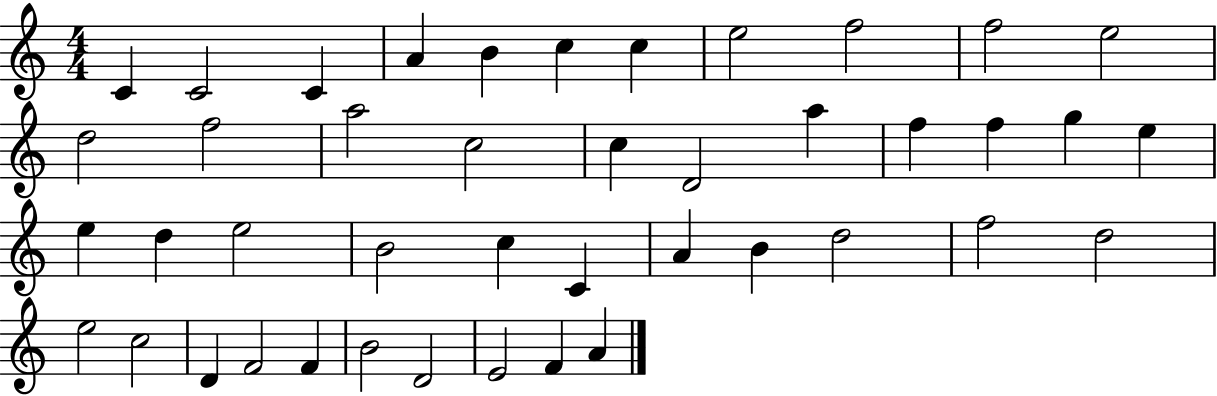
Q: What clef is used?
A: treble